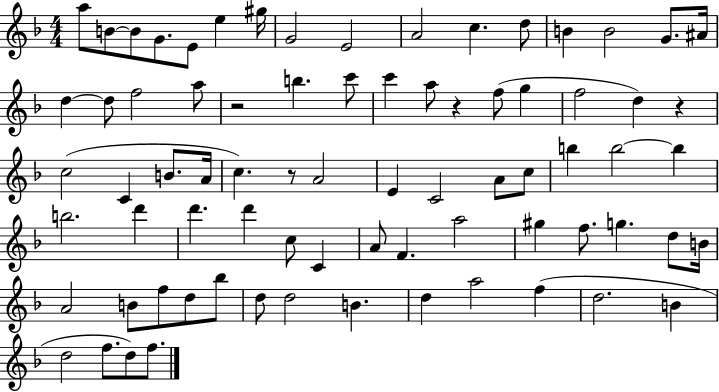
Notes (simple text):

A5/e B4/e B4/e G4/e. E4/e E5/q G#5/s G4/h E4/h A4/h C5/q. D5/e B4/q B4/h G4/e. A#4/s D5/q D5/e F5/h A5/e R/h B5/q. C6/e C6/q A5/e R/q F5/e G5/q F5/h D5/q R/q C5/h C4/q B4/e. A4/s C5/q. R/e A4/h E4/q C4/h A4/e C5/e B5/q B5/h B5/q B5/h. D6/q D6/q. D6/q C5/e C4/q A4/e F4/q. A5/h G#5/q F5/e. G5/q. D5/e B4/s A4/h B4/e F5/e D5/e Bb5/e D5/e D5/h B4/q. D5/q A5/h F5/q D5/h. B4/q D5/h F5/e. D5/e F5/e.